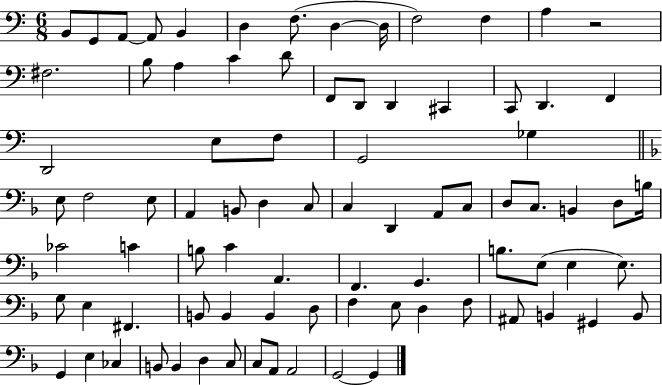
X:1
T:
M:6/8
L:1/8
K:C clef=bass
B,, G,, A,,- A,, B,,2 | D,2 (F,3/2 D,2- D,/2 | F,4) F,2 | A,2 z4 |
^F,6 | B, A,2 C2 D | F,, D,, D,,2 ^C,,2 | C,, D,,3 F,,2 |
D,,4 E, F, | G,,4 _G,2 ||
K:F clef=bass
E, F,4 E, | A,,2 =B,, D,2 C, | C,2 D,,2 A,, C, | D, C,3/2 =B,,2 D, =B,/2 |
_C4 =C2 | =B, C2 A,,3 | F,,3 G,,3 | =B,3/2 (E, E,2 E,3/2) |
G, E,2 ^F,,3 | =B,, =B,,2 =B,,2 D, | F,2 E, D,2 F, | ^A,, =B,,2 ^G,,2 =B,, |
G,,2 E,2 _C,2 | =B,, =B,,2 D,2 C, | C, A,, A,,4 | G,,4- G,,2 |]